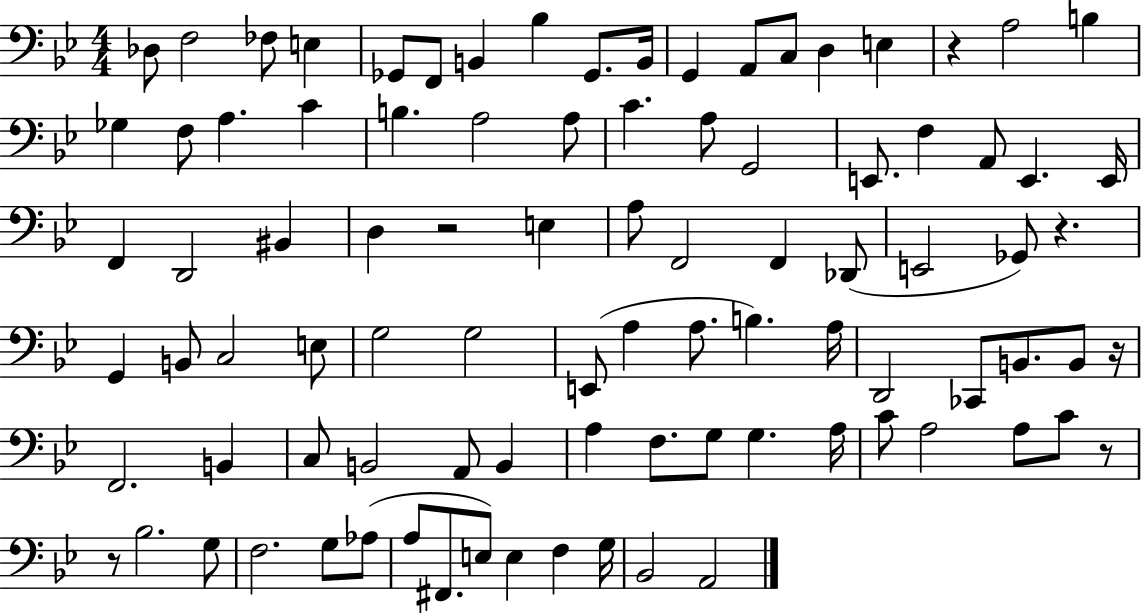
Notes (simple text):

Db3/e F3/h Fb3/e E3/q Gb2/e F2/e B2/q Bb3/q Gb2/e. B2/s G2/q A2/e C3/e D3/q E3/q R/q A3/h B3/q Gb3/q F3/e A3/q. C4/q B3/q. A3/h A3/e C4/q. A3/e G2/h E2/e. F3/q A2/e E2/q. E2/s F2/q D2/h B#2/q D3/q R/h E3/q A3/e F2/h F2/q Db2/e E2/h Gb2/e R/q. G2/q B2/e C3/h E3/e G3/h G3/h E2/e A3/q A3/e. B3/q. A3/s D2/h Cb2/e B2/e. B2/e R/s F2/h. B2/q C3/e B2/h A2/e B2/q A3/q F3/e. G3/e G3/q. A3/s C4/e A3/h A3/e C4/e R/e R/e Bb3/h. G3/e F3/h. G3/e Ab3/e A3/e F#2/e. E3/e E3/q F3/q G3/s Bb2/h A2/h